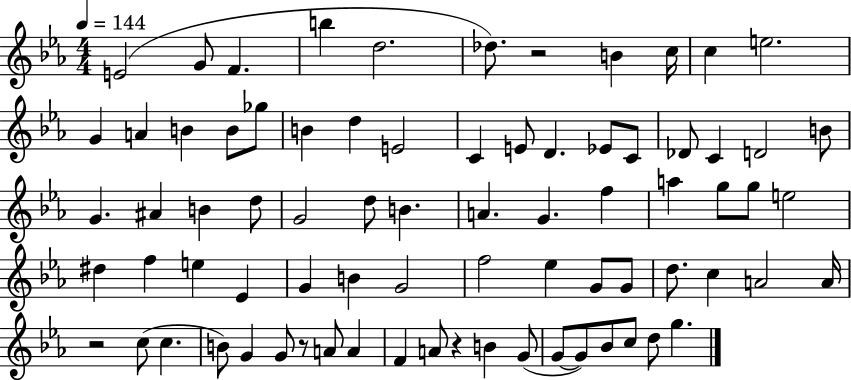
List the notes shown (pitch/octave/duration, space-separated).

E4/h G4/e F4/q. B5/q D5/h. Db5/e. R/h B4/q C5/s C5/q E5/h. G4/q A4/q B4/q B4/e Gb5/e B4/q D5/q E4/h C4/q E4/e D4/q. Eb4/e C4/e Db4/e C4/q D4/h B4/e G4/q. A#4/q B4/q D5/e G4/h D5/e B4/q. A4/q. G4/q. F5/q A5/q G5/e G5/e E5/h D#5/q F5/q E5/q Eb4/q G4/q B4/q G4/h F5/h Eb5/q G4/e G4/e D5/e. C5/q A4/h A4/s R/h C5/e C5/q. B4/e G4/q G4/e R/e A4/e A4/q F4/q A4/e R/q B4/q G4/e G4/e G4/e Bb4/e C5/e D5/e G5/q.